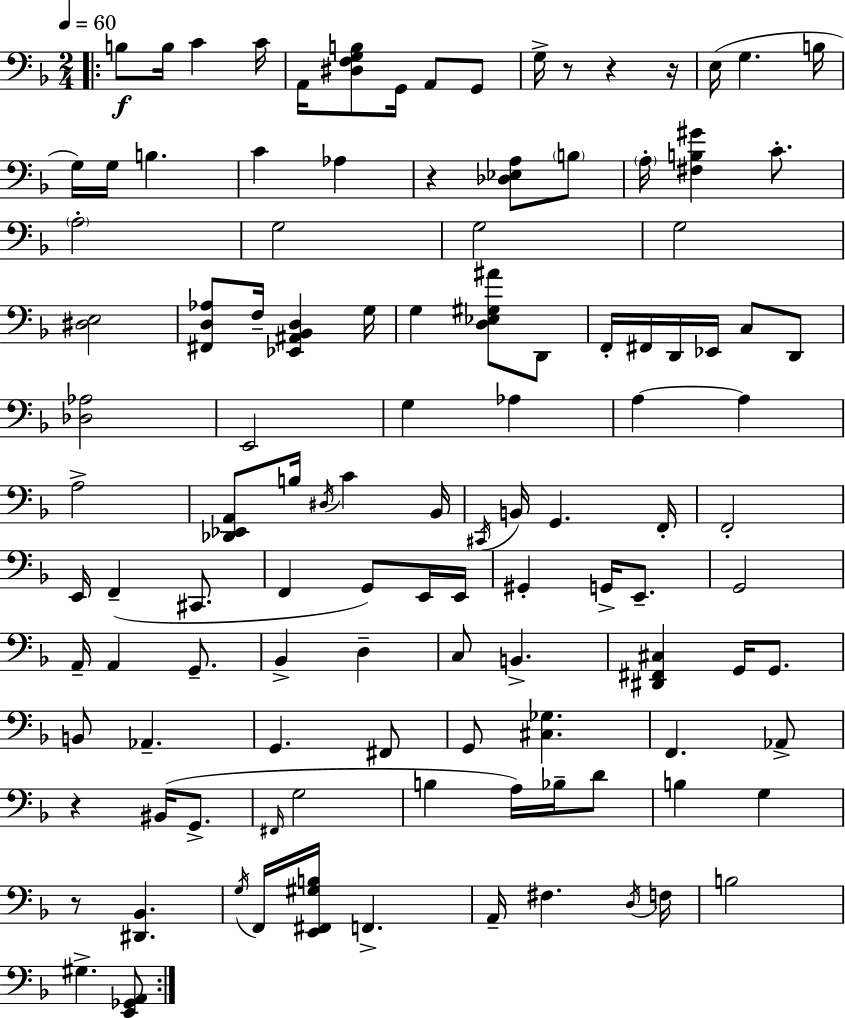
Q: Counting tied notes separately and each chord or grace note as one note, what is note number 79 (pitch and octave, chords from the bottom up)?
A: G2